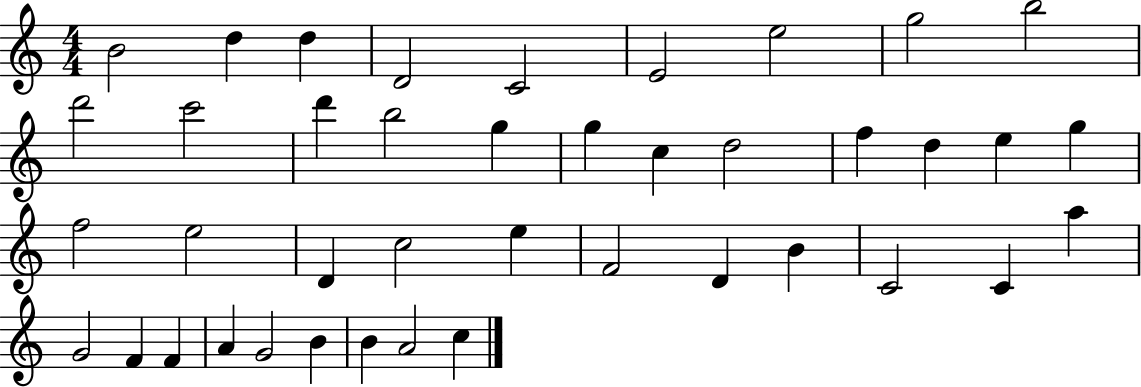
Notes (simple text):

B4/h D5/q D5/q D4/h C4/h E4/h E5/h G5/h B5/h D6/h C6/h D6/q B5/h G5/q G5/q C5/q D5/h F5/q D5/q E5/q G5/q F5/h E5/h D4/q C5/h E5/q F4/h D4/q B4/q C4/h C4/q A5/q G4/h F4/q F4/q A4/q G4/h B4/q B4/q A4/h C5/q